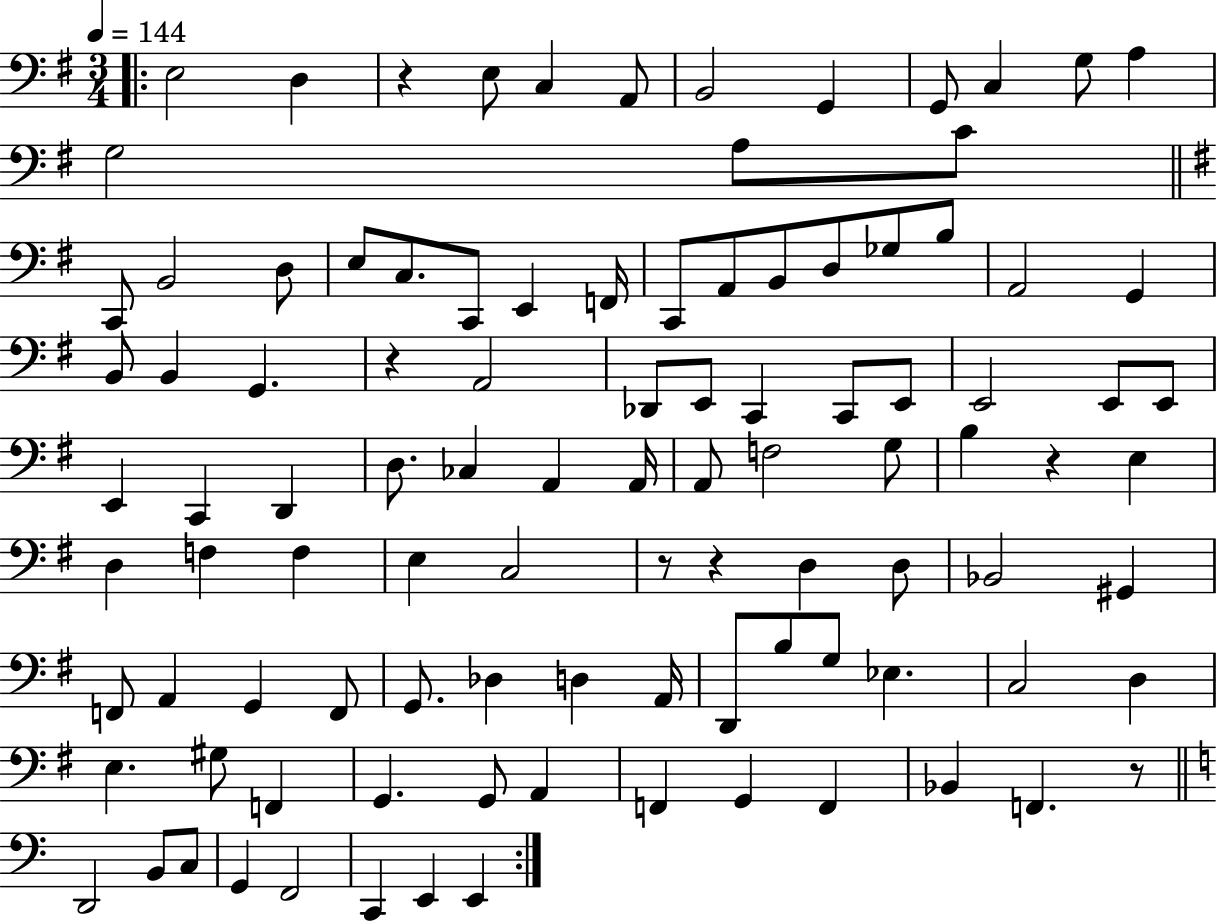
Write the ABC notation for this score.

X:1
T:
M:3/4
L:1/8
Q:1/4=144
K:G clef=bass
|: E,4 D,2 | z2 E, C,2 A,, | B,,4 G,,2 | G,, C,2 G, A,2 |
G,4 A, C ||
K:G clef=bass
C,, B,,4 D, | E, C,3/2 C,, E,,2 =F,,/2 | C,, A,, B,, D, _G, B, | A,,4 G,,2 |
B,, B,,2 G,,3 | z2 A,,4 | _D,, E,, C,,2 C,, E,, | E,,4 E,, E,, |
E,,2 C,,2 D,,2 | D,3/2 _C,2 A,,2 A,,/2 | A,, =F,4 G, | B,2 z2 E,2 |
D,2 =F,2 =F,2 | E,2 C,4 | z z2 D,2 D, | _B,,4 ^G,,2 |
=F,, A,,2 G,,2 =F,, | G,,3/2 _D,2 =D,2 A,,/2 | D,, B, G, _E,3 | C,4 D,2 |
E,3 ^G, =F,,2 | G,,3 G,, A,,2 | =F,,2 G,,2 =F,,2 | _B,,2 =F,,3 z ||
K:C clef=bass
D,,4 B,, C, | G,,2 F,,4 | C,,2 E,,2 E,,2 :|